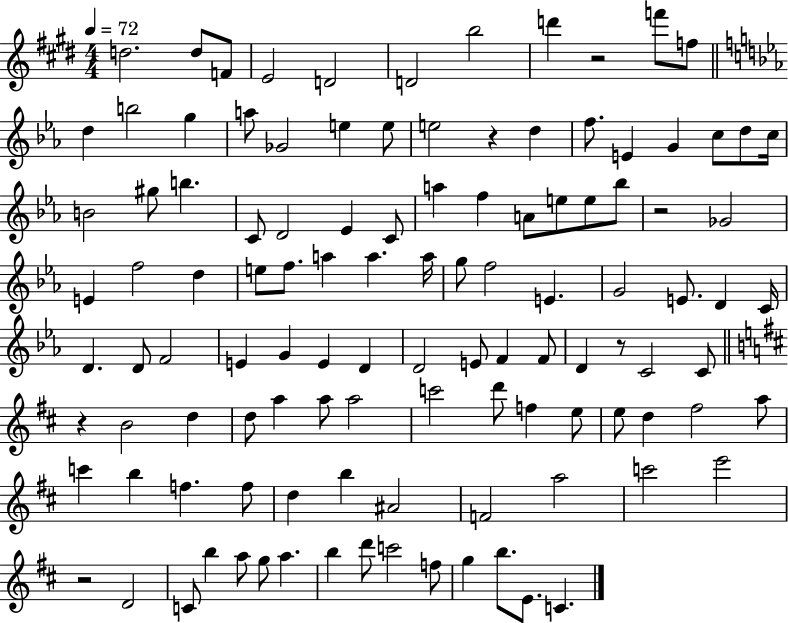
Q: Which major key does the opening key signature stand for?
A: E major